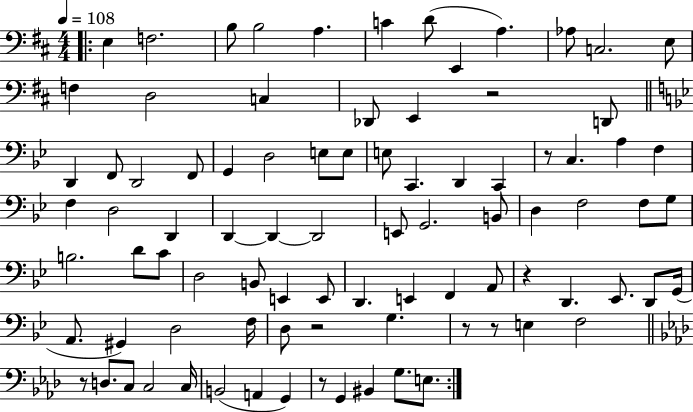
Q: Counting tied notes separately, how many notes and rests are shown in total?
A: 88